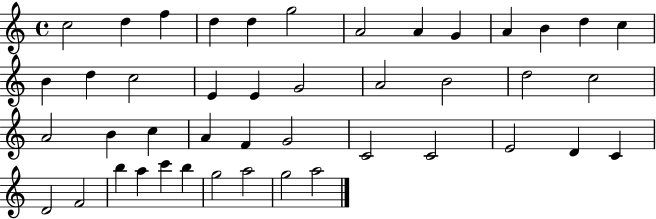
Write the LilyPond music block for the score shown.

{
  \clef treble
  \time 4/4
  \defaultTimeSignature
  \key c \major
  c''2 d''4 f''4 | d''4 d''4 g''2 | a'2 a'4 g'4 | a'4 b'4 d''4 c''4 | \break b'4 d''4 c''2 | e'4 e'4 g'2 | a'2 b'2 | d''2 c''2 | \break a'2 b'4 c''4 | a'4 f'4 g'2 | c'2 c'2 | e'2 d'4 c'4 | \break d'2 f'2 | b''4 a''4 c'''4 b''4 | g''2 a''2 | g''2 a''2 | \break \bar "|."
}